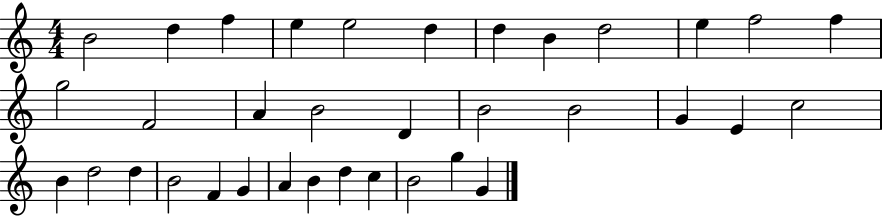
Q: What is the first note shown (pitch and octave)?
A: B4